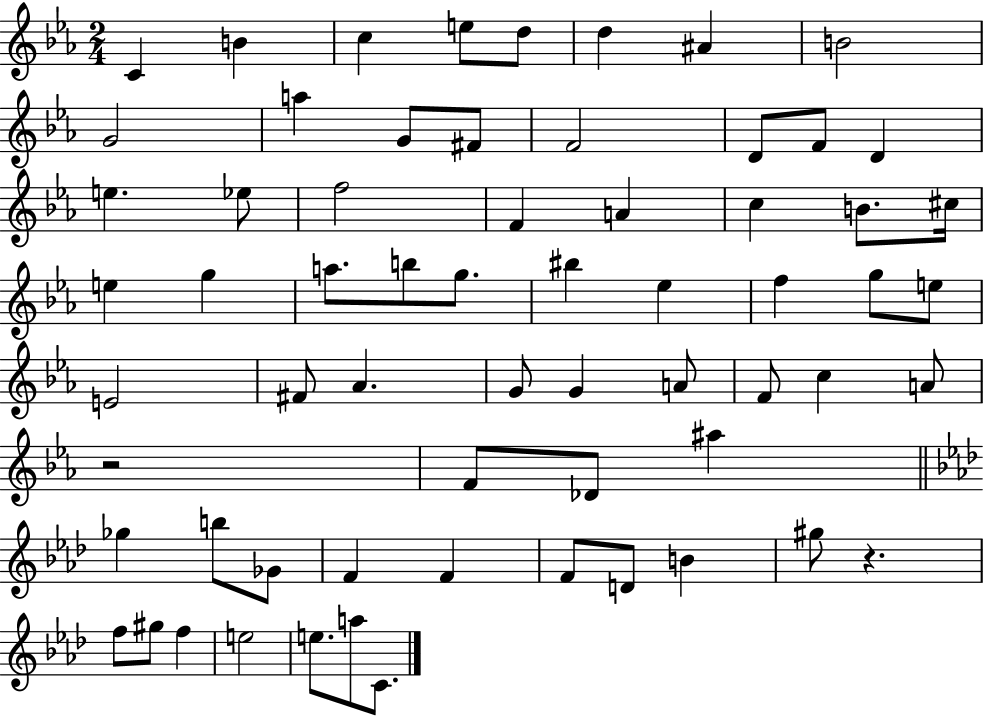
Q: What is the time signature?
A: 2/4